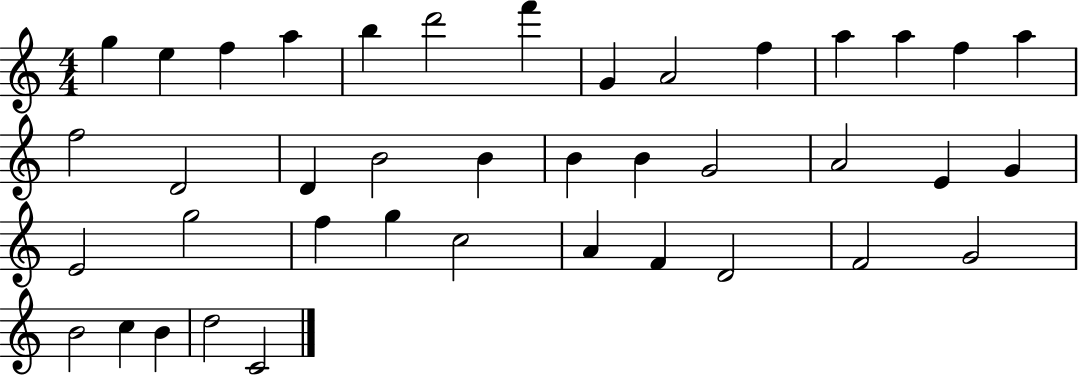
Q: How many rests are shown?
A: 0